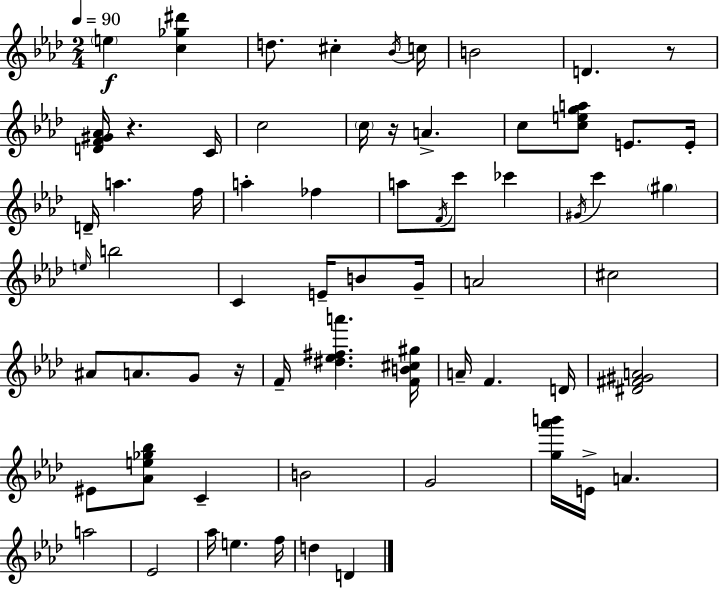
X:1
T:
M:2/4
L:1/8
Q:1/4=90
K:Fm
!f!=e2 [c_g^d']2 | =d3/2 .^c2 {/B/2} =c/2 | =B4 | =D3 z |
[=DF^GA]/2 z3 C/2 | c4 | c/2 z/2 !accent!=A3 | c [c=eg=a] =E3/2 .=E/2 |
!tenuto!=D/2 =a3 f/2 | .=a2 _f2 | =a {/F/2} c' _c'2 | {/^G/2} c'2 ^g2 |
{=e/2} =b4 | C2 !tenuto!=E/2 =B !tenuto!G/2 | =A4 | ^c4 |
^A =A3/2 G z/2 | !tenuto!F/2 [^de^f=a']3 [=F=B^c^g]/2 | !tenuto!=A/2 F3 =D/2 | [^D^F^G=A]4 |
^E [A=e_gb] !tenuto!C2 | =B4 | G4 | [ga'=b']/2 !accent!=E/2 =A3 |
=a4 | E4 | a/2 =e3 f/2 | =d2 =D2 |]